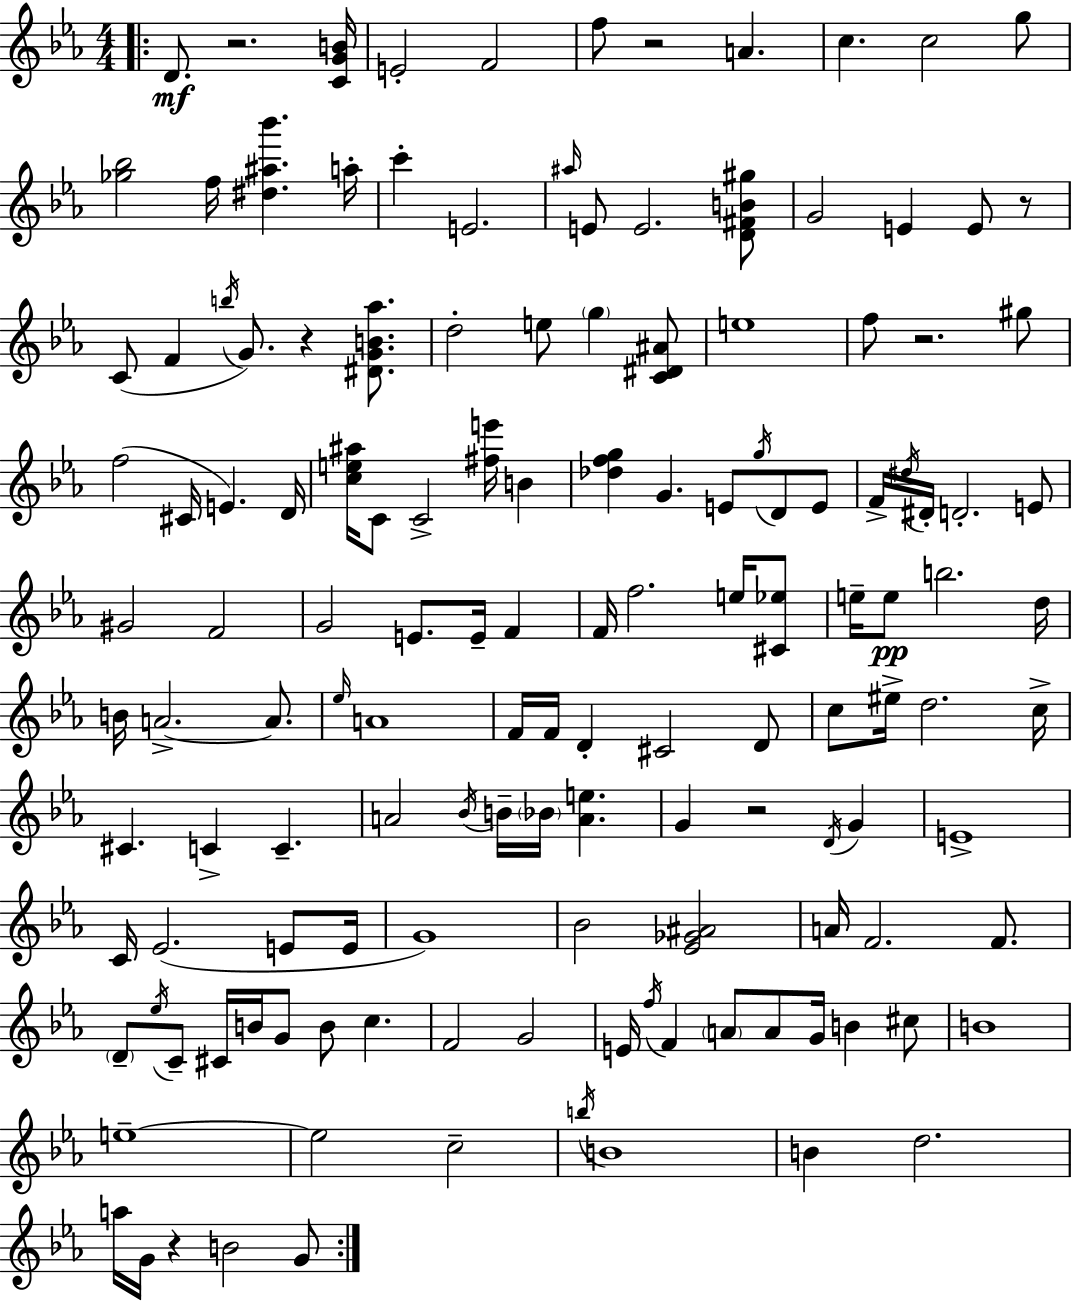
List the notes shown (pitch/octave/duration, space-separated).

D4/e. R/h. [C4,G4,B4]/s E4/h F4/h F5/e R/h A4/q. C5/q. C5/h G5/e [Gb5,Bb5]/h F5/s [D#5,A#5,Bb6]/q. A5/s C6/q E4/h. {A#5/s} E4/e E4/h. [D4,F#4,B4,G#5]/e G4/h E4/q E4/e R/e C4/e F4/q {B5/s} G4/e. R/q [D#4,G4,B4,Ab5]/e. D5/h E5/e G5/q [C4,D#4,A#4]/e E5/w F5/e R/h. G#5/e F5/h C#4/s E4/q. D4/s [C5,E5,A#5]/s C4/e C4/h [F#5,E6]/s B4/q [Db5,F5,G5]/q G4/q. E4/e {G5/s} D4/e E4/e F4/s {D#5/s} D#4/s D4/h. E4/e G#4/h F4/h G4/h E4/e. E4/s F4/q F4/s F5/h. E5/s [C#4,Eb5]/e E5/s E5/e B5/h. D5/s B4/s A4/h. A4/e. {Eb5/s} A4/w F4/s F4/s D4/q C#4/h D4/e C5/e E#5/s D5/h. C5/s C#4/q. C4/q C4/q. A4/h {Bb4/s} B4/s Bb4/s [A4,E5]/q. G4/q R/h {D4/s} G4/q E4/w C4/s Eb4/h. E4/e E4/s G4/w Bb4/h [Eb4,Gb4,A#4]/h A4/s F4/h. F4/e. D4/e {Eb5/s} C4/e C#4/s B4/s G4/e B4/e C5/q. F4/h G4/h E4/s {F5/s} F4/q A4/e A4/e G4/s B4/q C#5/e B4/w E5/w E5/h C5/h {B5/s} B4/w B4/q D5/h. A5/s G4/s R/q B4/h G4/e